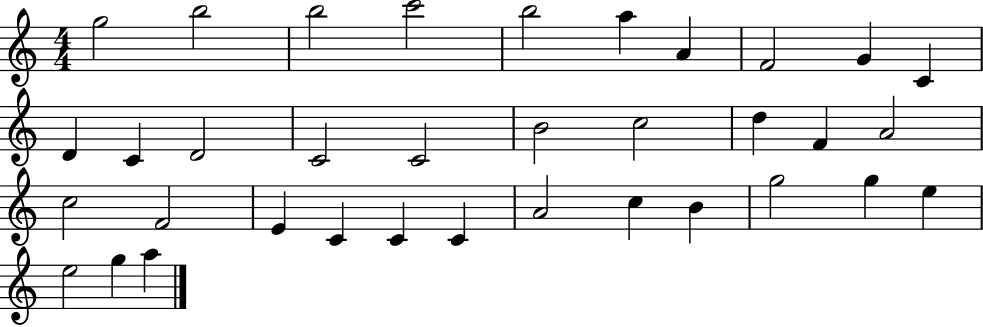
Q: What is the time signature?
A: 4/4